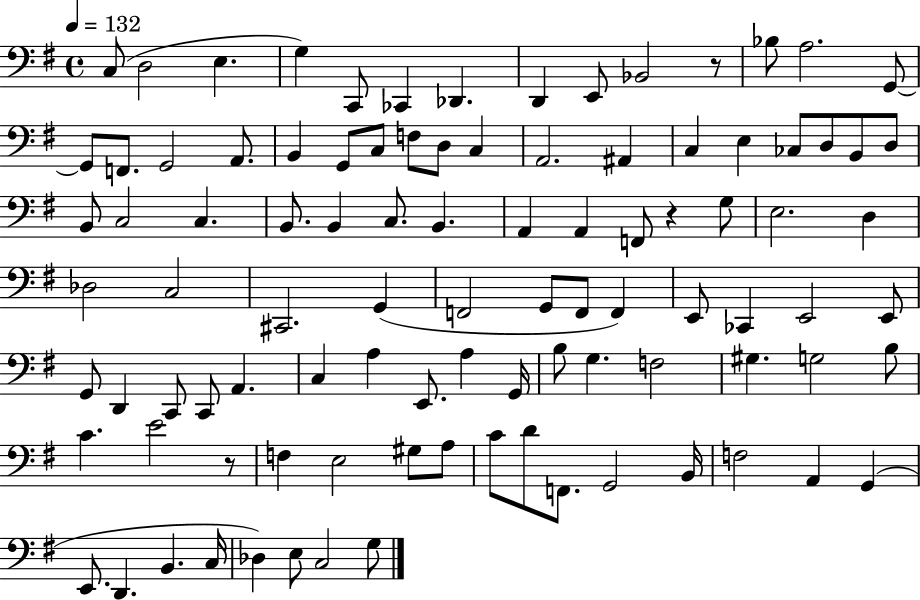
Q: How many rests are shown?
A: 3